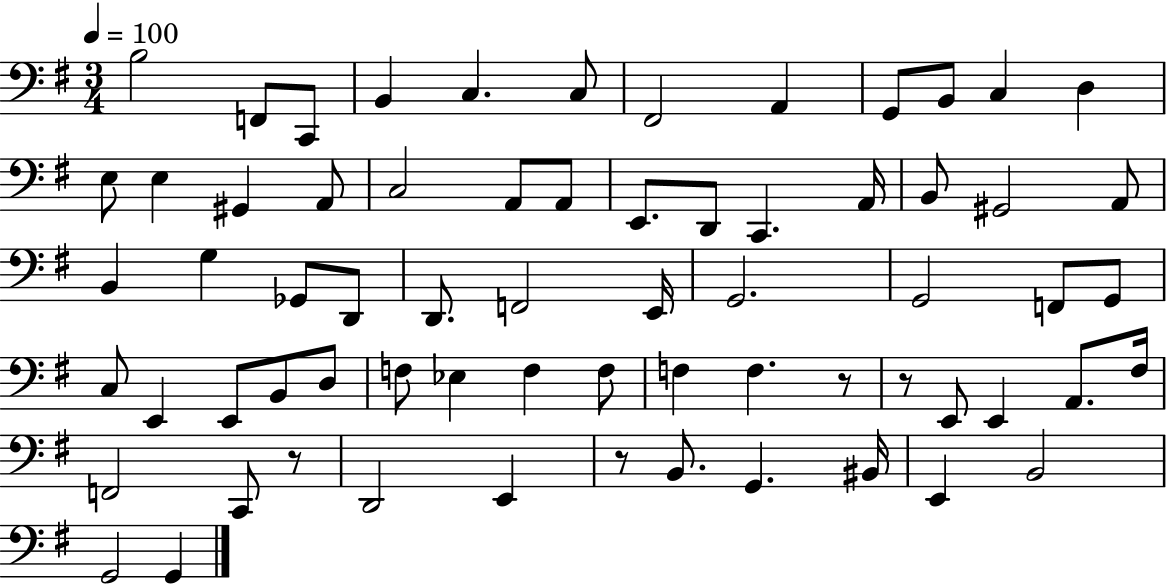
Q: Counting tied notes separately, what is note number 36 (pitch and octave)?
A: F2